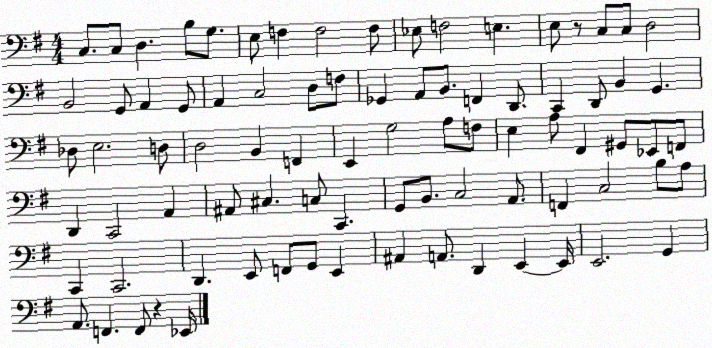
X:1
T:
M:4/4
L:1/8
K:G clef=bass
C,3/2 C, D,3 B, G,3/2 | E, =F,2 =F,4 =F, | _E, =F,4 =E,3 | E, z C, C, D,4 |
B,,4 G,, A,,2 G,, | A,,2 C,4 D, =F, | _G,,2 A,, B,,3/2 =F,,2 D,,3/2 | C,,2 D,, B,,2 G,,3 |
_D, E,6 =D, | D,4 B,,2 =F,,2 | E,,2 G,4 A, =F, | E,2 A, F,,2 ^G,, _E,, =F,, |
D,,2 C,,4 A,,2 | ^A,, ^C,3 =C, =C,,3 | G,, B,,3/2 C,4 A,,3/2 | =F,,2 C,4 B, A, |
C,,2 C,,6 | D,,3 E,, =F,, G,, E,,2 | ^A,,2 =A,,3/2 D,,2 E,,2- E,,/2 | E,,6 G,,2 |
A,,3/2 =F,,3 =F,, z2 _E,,/2 |]